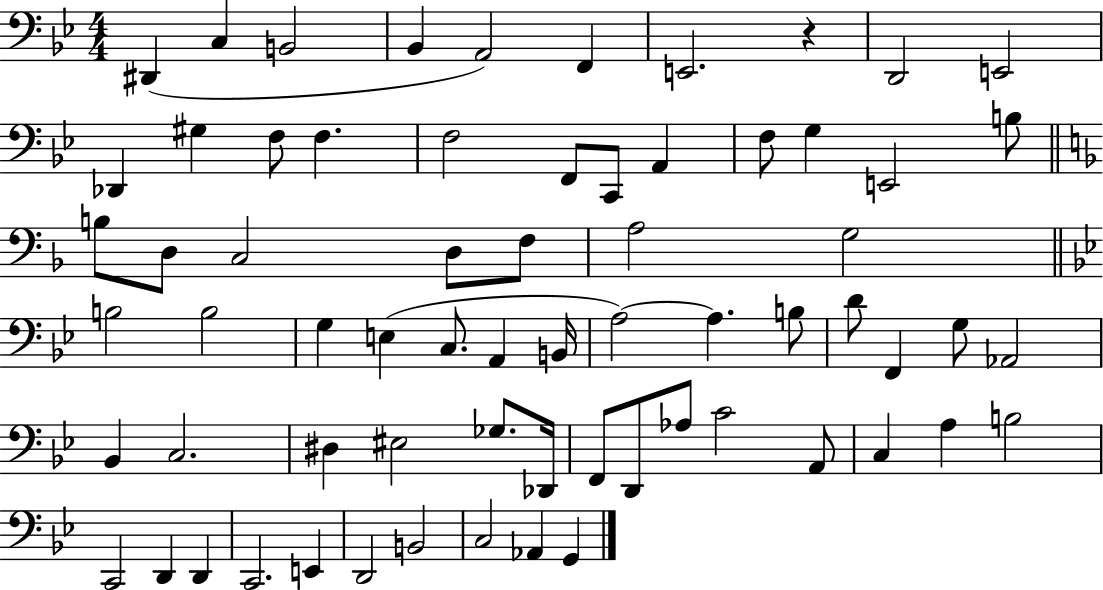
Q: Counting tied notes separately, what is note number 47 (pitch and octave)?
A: Gb3